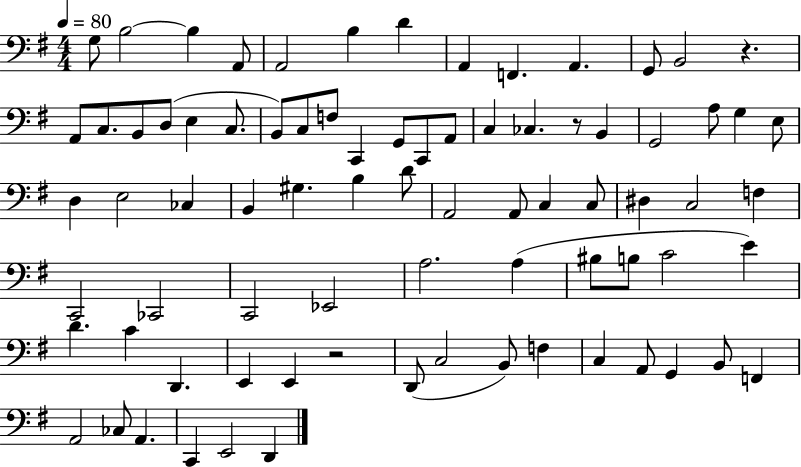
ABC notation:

X:1
T:
M:4/4
L:1/8
Q:1/4=80
K:G clef=bass
G, B,4- B,2 A,, | A,,4 B,2 D2 | A,,2 =F,,3 A,,3 | G,, B,,4 z3 |
A,, C,3/2 B,, (D, E,2 C,3/2 | B,,) C, =F, C,,2 G,, C,, A,, | C,2 _C,3 z B,,2 | G,,4 A, G,2 E, |
D,2 E,4 _C,2 | B,,2 ^G,3 B,2 D | A,,4 A,, C,2 C, | ^D,2 C,4 =F,2 |
C,,4 _C,,4 | C,,4 _E,,4 | A,6 (A,2 | ^B, =B, C4 E2) |
D3 C2 D,,3 | E,,2 E,,2 z4 | (D,, C,4 B,,) =F,2 | C,2 A,, G,,2 B,, =F,,2 |
A,,4 _C, A,,3 | C,,2 E,,4 D,,2 |]